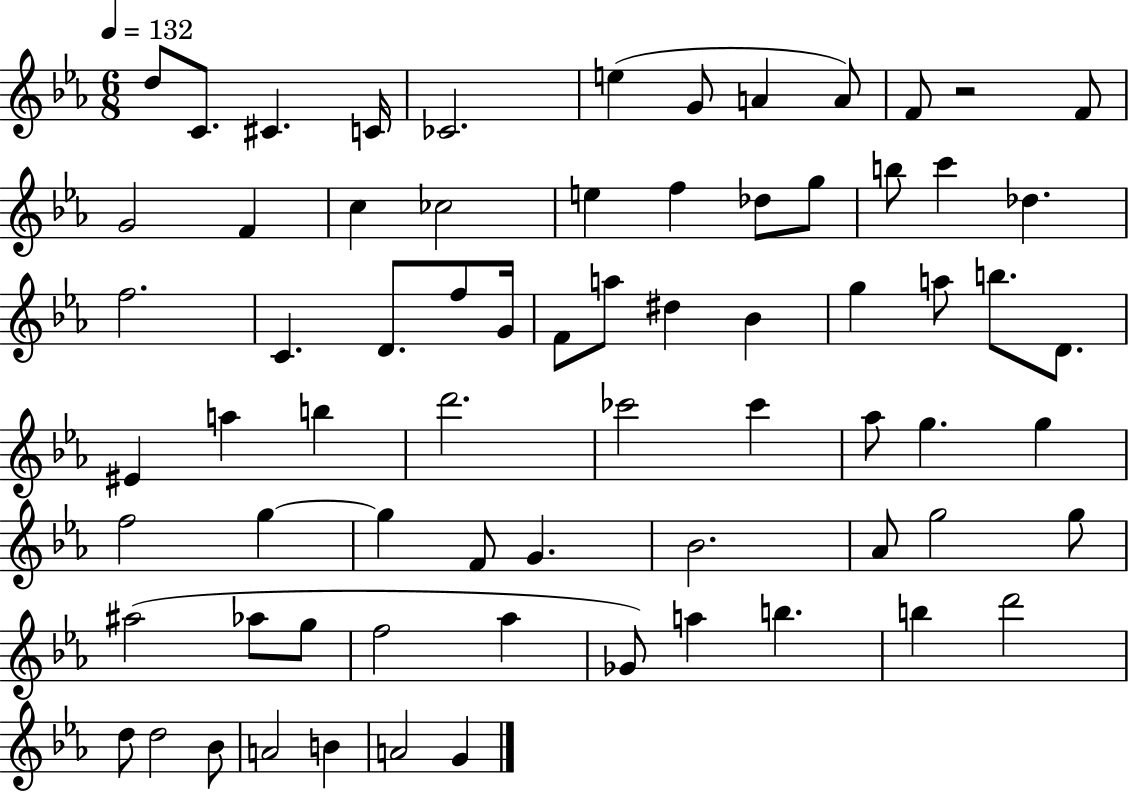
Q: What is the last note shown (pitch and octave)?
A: G4